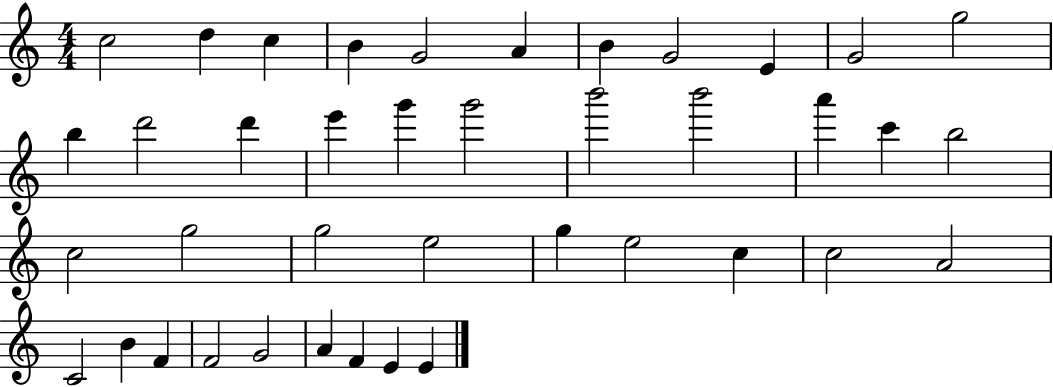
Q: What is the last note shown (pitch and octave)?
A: E4